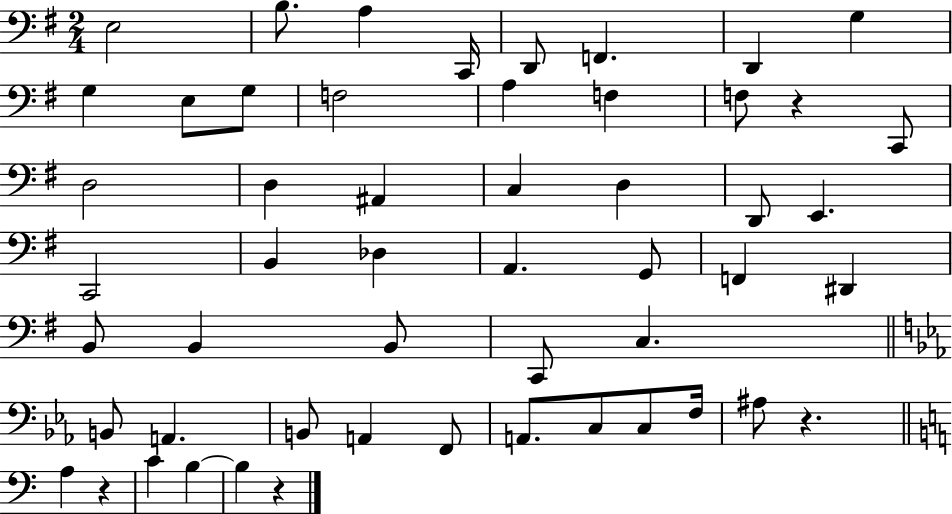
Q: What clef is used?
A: bass